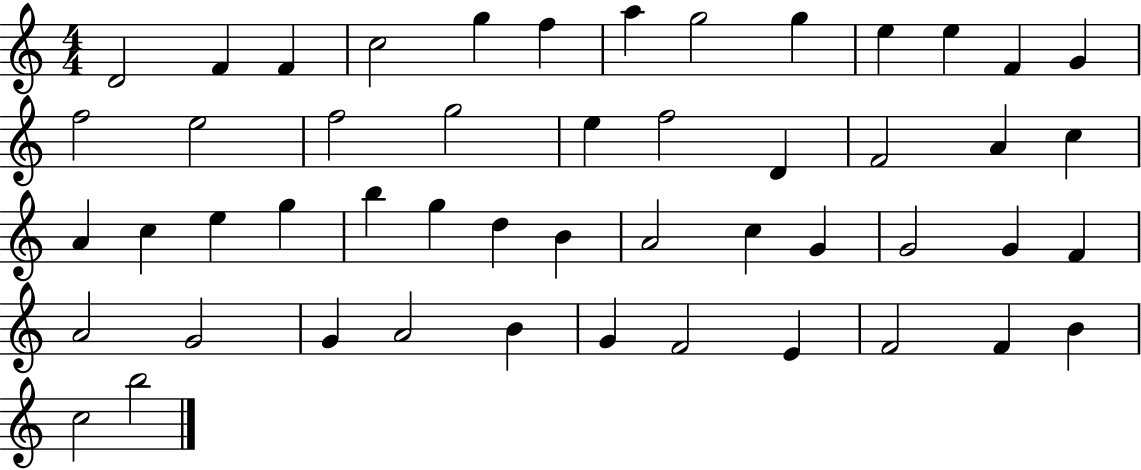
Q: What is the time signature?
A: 4/4